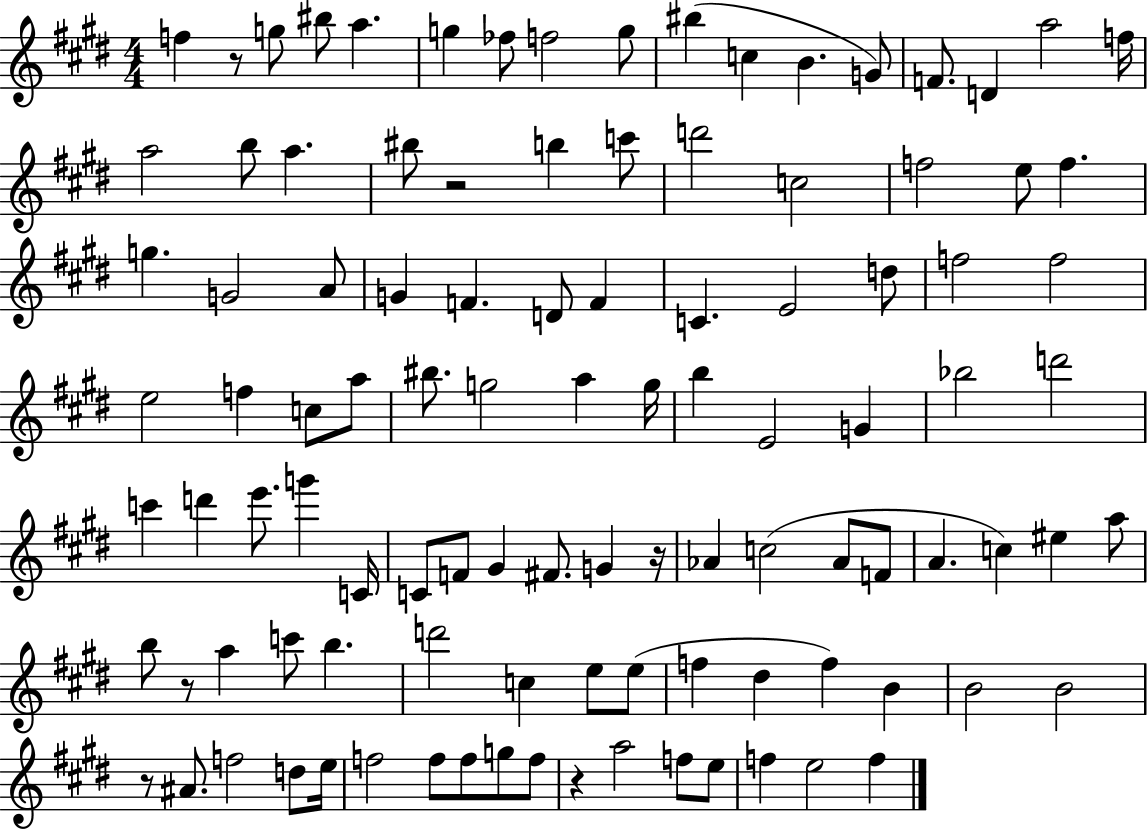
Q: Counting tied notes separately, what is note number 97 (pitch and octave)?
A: F5